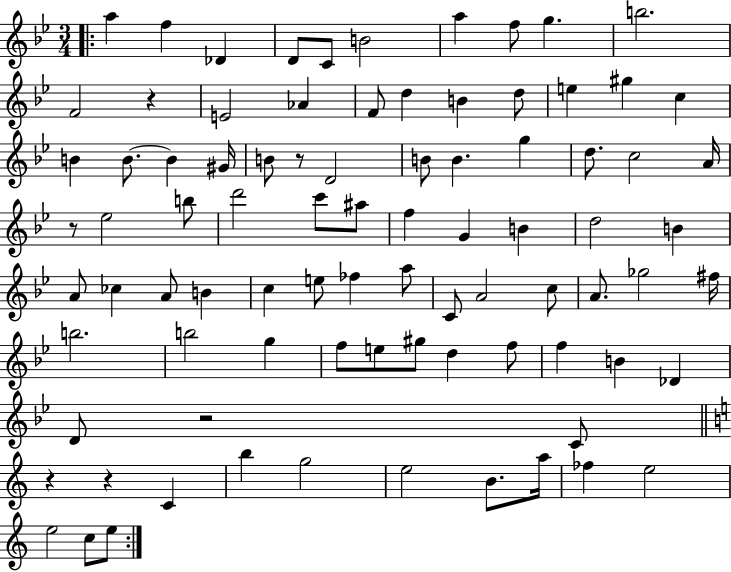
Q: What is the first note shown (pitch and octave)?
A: A5